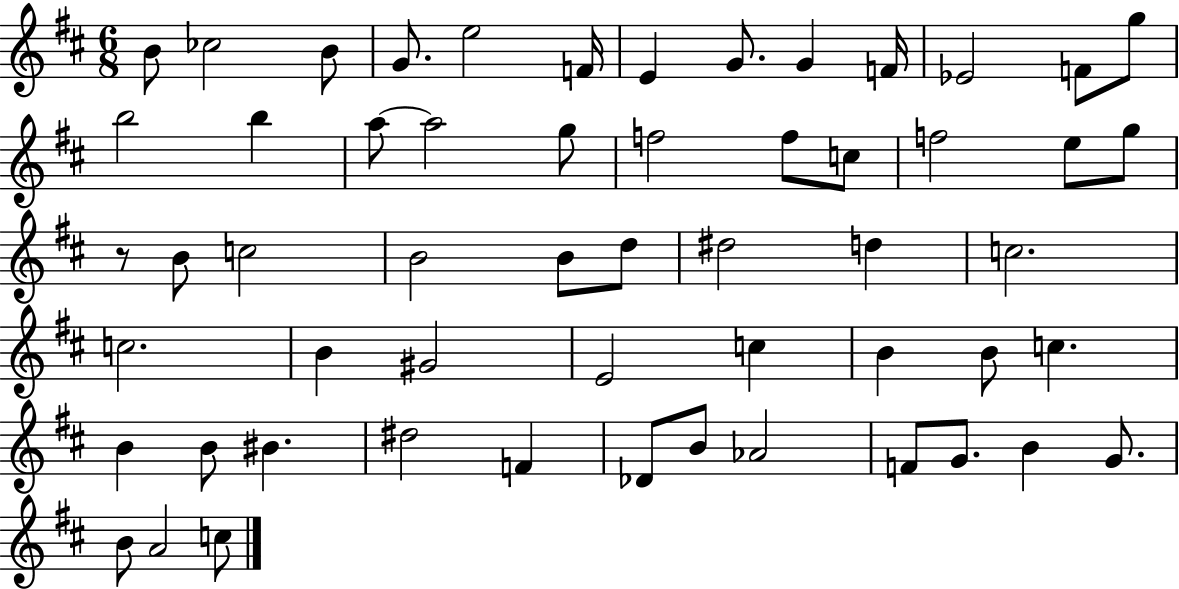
{
  \clef treble
  \numericTimeSignature
  \time 6/8
  \key d \major
  b'8 ces''2 b'8 | g'8. e''2 f'16 | e'4 g'8. g'4 f'16 | ees'2 f'8 g''8 | \break b''2 b''4 | a''8~ a''2 g''8 | f''2 f''8 c''8 | f''2 e''8 g''8 | \break r8 b'8 c''2 | b'2 b'8 d''8 | dis''2 d''4 | c''2. | \break c''2. | b'4 gis'2 | e'2 c''4 | b'4 b'8 c''4. | \break b'4 b'8 bis'4. | dis''2 f'4 | des'8 b'8 aes'2 | f'8 g'8. b'4 g'8. | \break b'8 a'2 c''8 | \bar "|."
}